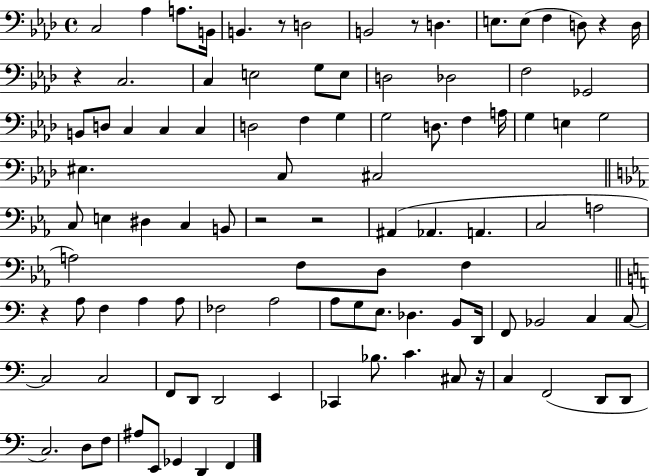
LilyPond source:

{
  \clef bass
  \time 4/4
  \defaultTimeSignature
  \key aes \major
  c2 aes4 a8. b,16 | b,4. r8 d2 | b,2 r8 d4. | e8. e8( f4 d8) r4 d16 | \break r4 c2. | c4 e2 g8 e8 | d2 des2 | f2 ges,2 | \break b,8 d8 c4 c4 c4 | d2 f4 g4 | g2 d8. f4 a16 | g4 e4 g2 | \break eis4. c8 cis2 | \bar "||" \break \key ees \major c8 e4 dis4 c4 b,8 | r2 r2 | ais,4( aes,4. a,4. | c2 a2 | \break a2) f8 d8 f4 | \bar "||" \break \key c \major r4 a8 f4 a4 a8 | fes2 a2 | a8 g8 e8. des4. b,8 d,16 | f,8 bes,2 c4 c8~ | \break c2 c2 | f,8 d,8 d,2 e,4 | ces,4 bes8. c'4. cis8 r16 | c4 f,2( d,8 d,8 | \break c2.) d8 f8 | ais8 e,8 ges,4 d,4 f,4 | \bar "|."
}